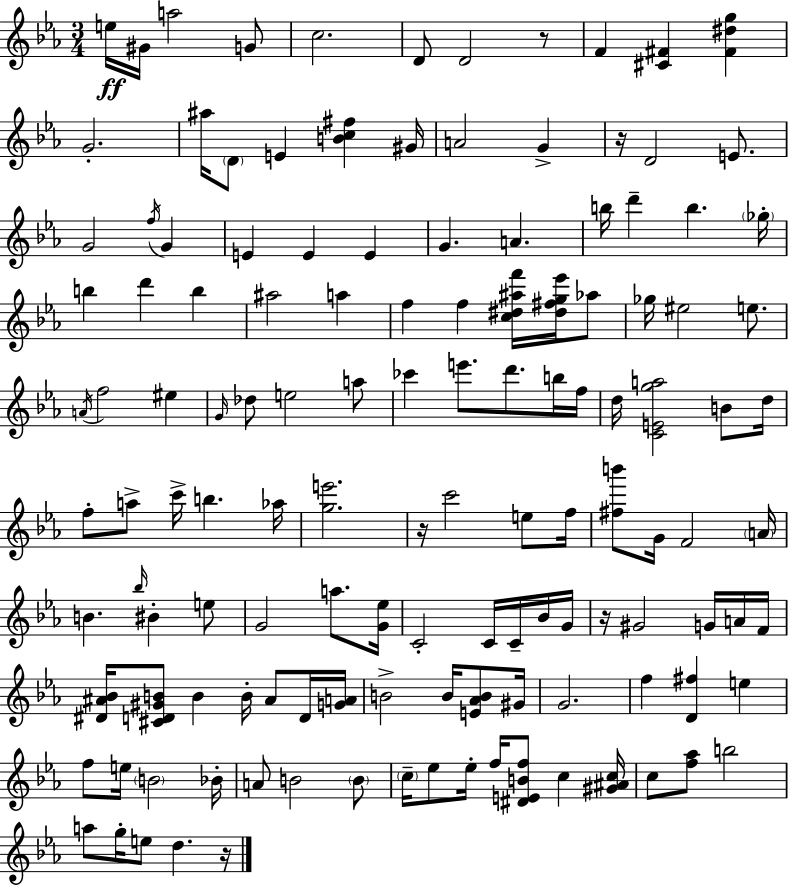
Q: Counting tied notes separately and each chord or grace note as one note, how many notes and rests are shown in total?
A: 131